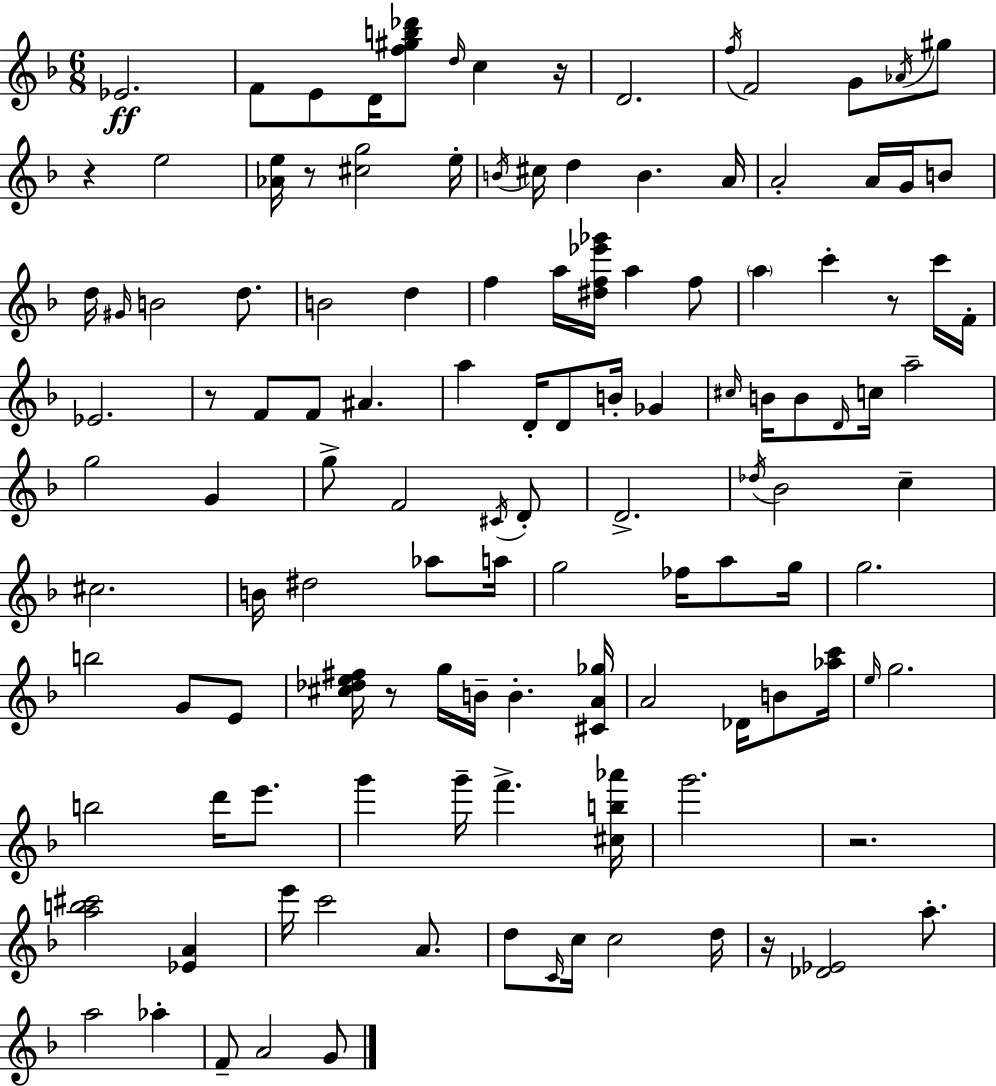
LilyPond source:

{
  \clef treble
  \numericTimeSignature
  \time 6/8
  \key f \major
  ees'2.\ff | f'8 e'8 d'16 <f'' gis'' b'' des'''>8 \grace { d''16 } c''4 r16 | d'2. | \acciaccatura { f''16 } f'2 g'8 \acciaccatura { aes'16 } gis''8 | \break r4 e''2 | <aes' e''>16 r8 <cis'' g''>2 e''16-. | \acciaccatura { b'16 } cis''16 d''4 b'4. a'16 | a'2-. a'16 g'16 b'8 | \break d''16 \grace { gis'16 } b'2 d''8. | b'2 d''4 | f''4 a''16 <dis'' f'' ees''' ges'''>16 a''4 f''8 | \parenthesize a''4 c'''4-. r8 c'''16 f'16-. | \break ees'2. | r8 f'8 f'8 ais'4. | a''4 d'16-. d'8 b'16-. ges'4 | \grace { cis''16 } b'16 b'8 \grace { d'16 } c''16 a''2-- | \break g''2 g'4 | g''8-> f'2 \acciaccatura { cis'16 } d'8-. | d'2.-> | \acciaccatura { des''16 } bes'2 c''4-- | \break cis''2. | b'16 dis''2 aes''8 a''16 | g''2 fes''16 a''8 g''16 | g''2. | \break b''2 g'8 e'8 | <cis'' des'' e'' fis''>16 r8 g''16 b'16-- b'4.-. <cis' a' ges''>16 | a'2 des'16 b'8 <aes'' c'''>16 | \grace { e''16 } g''2. | \break b''2 d'''16 e'''8. | g'''4 g'''16-- f'''4.-> <cis'' b'' aes'''>16 | g'''2. | r2. | \break <a'' b'' cis'''>2 <ees' a'>4 | e'''16 c'''2 a'8. | d''8 \grace { c'16 } c''16 c''2 d''16 | r16 <des' ees'>2 a''8.-. | \break a''2 aes''4-. | f'8-- a'2 g'8 | \bar "|."
}